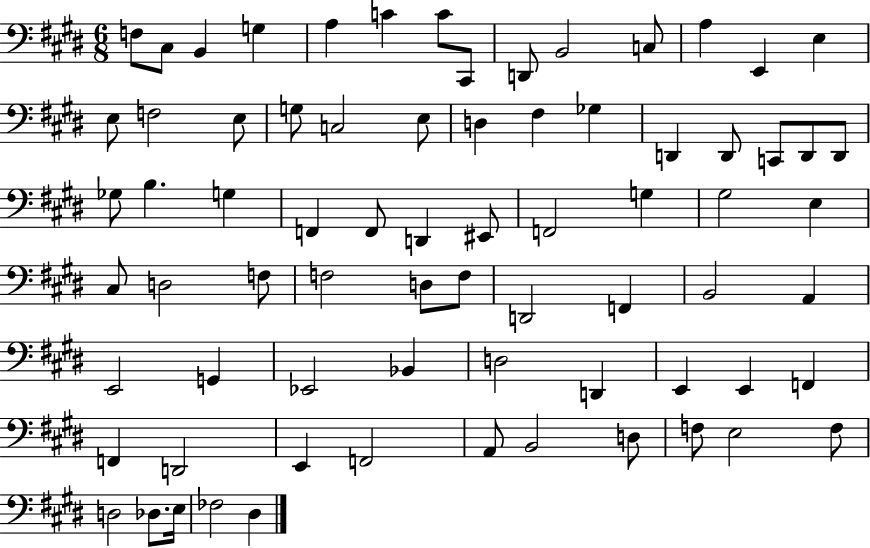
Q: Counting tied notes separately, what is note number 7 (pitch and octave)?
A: C4